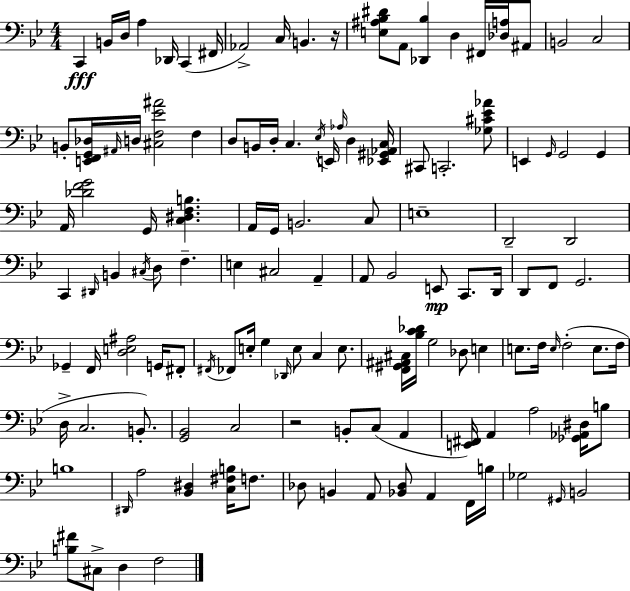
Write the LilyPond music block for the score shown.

{
  \clef bass
  \numericTimeSignature
  \time 4/4
  \key bes \major
  c,4\fff b,16 d16 a4 des,16 c,4( fis,16 | aes,2->) c16 b,4. r16 | <e ais bes dis'>8 a,8 <des, bes>4 d4 fis,16 <des a>16 ais,8 | b,2 c2 | \break b,8-. <e, f, g, des>16 \grace { ais,16 } d16 <cis f ees' ais'>2 f4 | d8 b,16 d16-. c4. \acciaccatura { ees16 } e,16 \grace { aes16 } d4 <ees, gis, aes, c>16 | cis,8 c,2.-. <ges cis' ees' aes'>8 | e,4 \grace { g,16 } g,2 g,4 | \break a,16 <des' f' g'>2 g,16 <c dis f b>4. | a,16 g,16 b,2. c8 | e1-- | d,2-- d,2 | \break c,4 \grace { dis,16 } b,4 \acciaccatura { cis16 } d8 f4.-- | e4 cis2 a,4-- | a,8 bes,2 e,8\mp c,8. d,16 | d,8 f,8 g,2. | \break ges,4-- f,16 <d e ais>2 g,16 fis,8-. | \acciaccatura { fis,16 } fes,8 e16-. g4 \grace { des,16 } e8 c4 e8. | <f, gis, ais, cis>16 <bes c' des'>16 g2 des8 e4 | e8. f16 \grace { e16 } f2-.( e8. f16 | \break d16-> c2. b,8.-.) | <g, bes,>2 c2 | r2 b,8-. c8( a,4 | <e, fis,>16) a,4 a2 <ges, aes, dis>16 b8 | \break b1 | \grace { dis,16 } a2 <bes, dis>4 <c fis b>16 f8. | des8 b,4 a,8 <bes, des>8 a,4 f,16 b16 | ges2 \grace { gis,16 } b,2 | \break <b fis'>8 cis8-> d4 f2 | \bar "|."
}